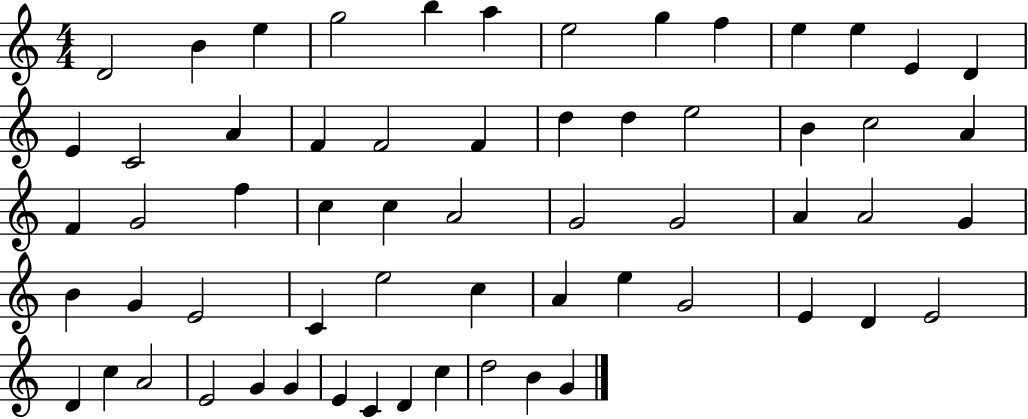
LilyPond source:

{
  \clef treble
  \numericTimeSignature
  \time 4/4
  \key c \major
  d'2 b'4 e''4 | g''2 b''4 a''4 | e''2 g''4 f''4 | e''4 e''4 e'4 d'4 | \break e'4 c'2 a'4 | f'4 f'2 f'4 | d''4 d''4 e''2 | b'4 c''2 a'4 | \break f'4 g'2 f''4 | c''4 c''4 a'2 | g'2 g'2 | a'4 a'2 g'4 | \break b'4 g'4 e'2 | c'4 e''2 c''4 | a'4 e''4 g'2 | e'4 d'4 e'2 | \break d'4 c''4 a'2 | e'2 g'4 g'4 | e'4 c'4 d'4 c''4 | d''2 b'4 g'4 | \break \bar "|."
}